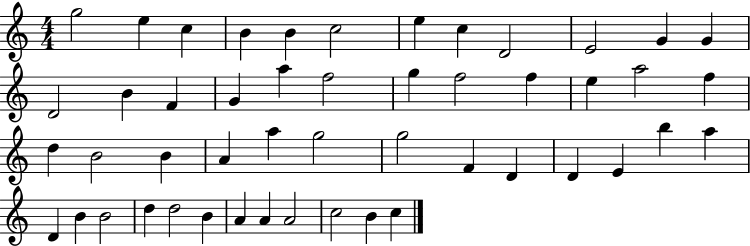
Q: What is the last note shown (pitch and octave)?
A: C5